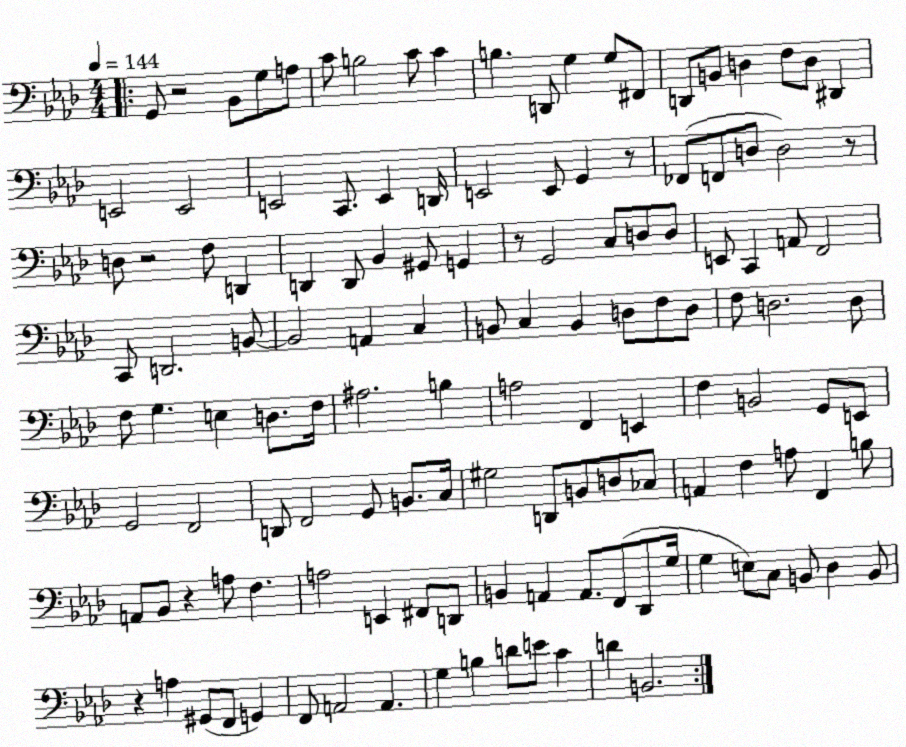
X:1
T:
M:4/4
L:1/8
Q:1/4=144
K:Ab clef=bass
|: G,, z4 B,, G, =A, | C =B,4 C C2 | =B,3 =D,, G,2 G, ^F,, | =D,, =B,, =D,2 F, =D, ^D,,2 |
=E,,4 =E,,4 | =E,,4 C,,3/2 =E,,2 =D,,/2 | =E,,4 =E,, G,,2 z | (_F,, =F,, =D, =D,4) z |
=D, z4 F, =D,,2 | =D,,2 =D,, B,,2 ^G,, =G,,2 | z G,,4 C, =D, =D, | =E,, C,,2 =A,, F,,4 |
C,, =D,,6 =B,,- | =B,,4 =A,,2 C,2 | =B,, C,2 =B,,2 =D, F, =D, | F, =D,6 =D, |
F, G,3 =E,2 =D,3/2 F,/2 | ^A,6 =B,2 | =A,4 F,,2 =E,,2 | F,2 =B,,4 G,, =E,, |
G,,4 F,,4 | =D,, F,,4 G,, =B,,3/2 C,/2 | ^G,4 =D,, =B,, =D, _C, | =A,,2 F,2 =A, F,,2 =B, |
=A,, B,, z2 =A, F,3 | =A,4 =E,,2 ^F,, =D,, | =B,,2 =A,,2 =A,,3/2 (F,, D,, G,/2 | G,2 =E,) C, =B,, D,2 =B,, |
z2 =A,2 (^G,, F,, =G,,2) | F,, =A,,4 =A,,3 | G,2 =B,2 =D =E C2 | =D2 =B,,6 :|